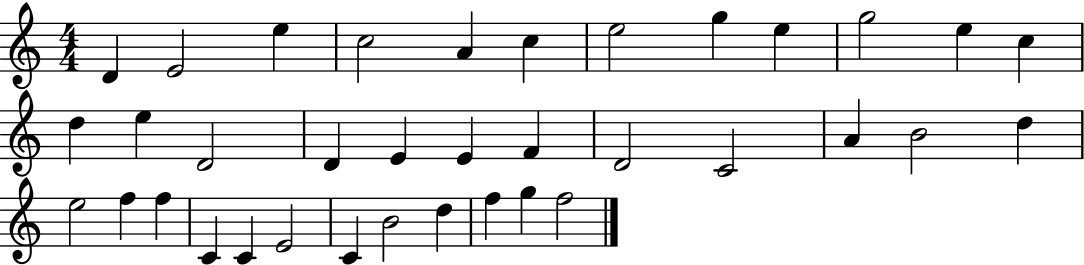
{
  \clef treble
  \numericTimeSignature
  \time 4/4
  \key c \major
  d'4 e'2 e''4 | c''2 a'4 c''4 | e''2 g''4 e''4 | g''2 e''4 c''4 | \break d''4 e''4 d'2 | d'4 e'4 e'4 f'4 | d'2 c'2 | a'4 b'2 d''4 | \break e''2 f''4 f''4 | c'4 c'4 e'2 | c'4 b'2 d''4 | f''4 g''4 f''2 | \break \bar "|."
}